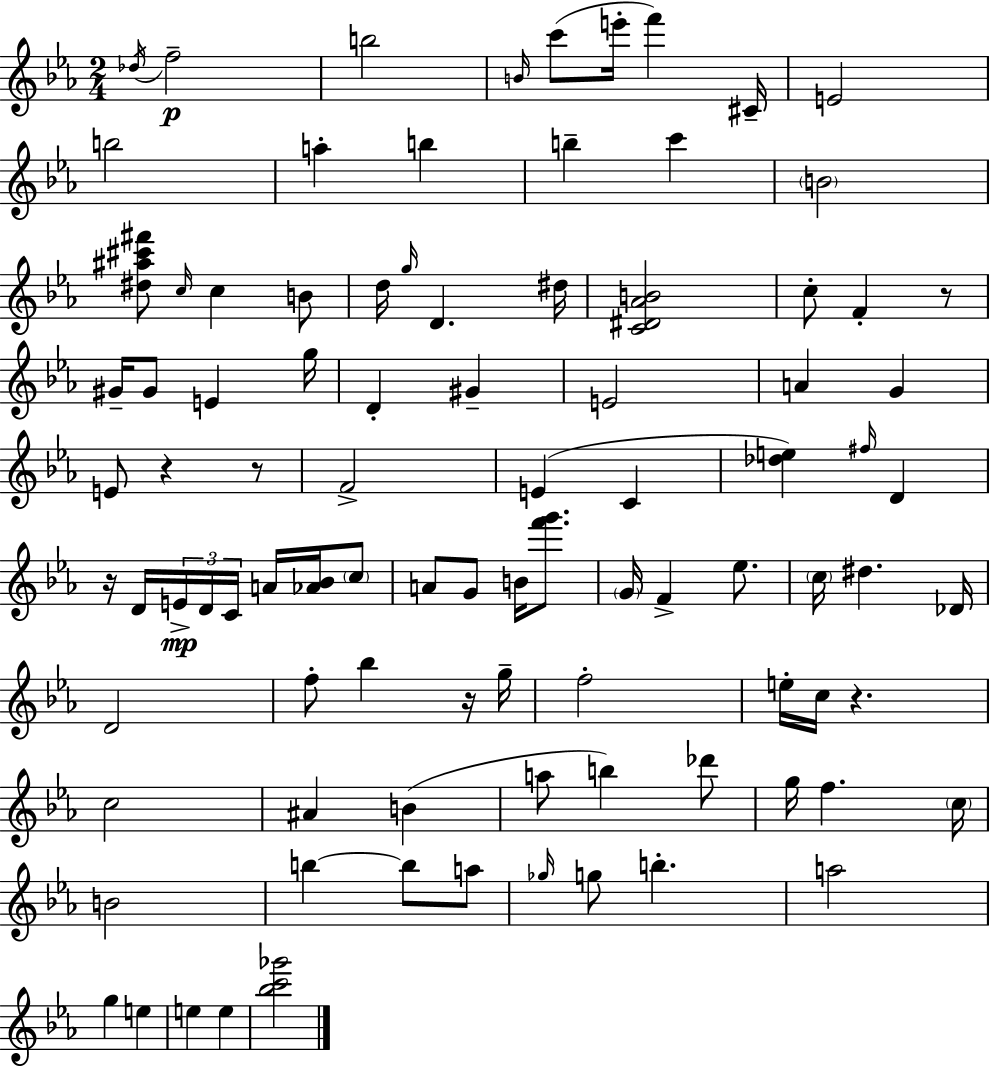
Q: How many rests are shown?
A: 6